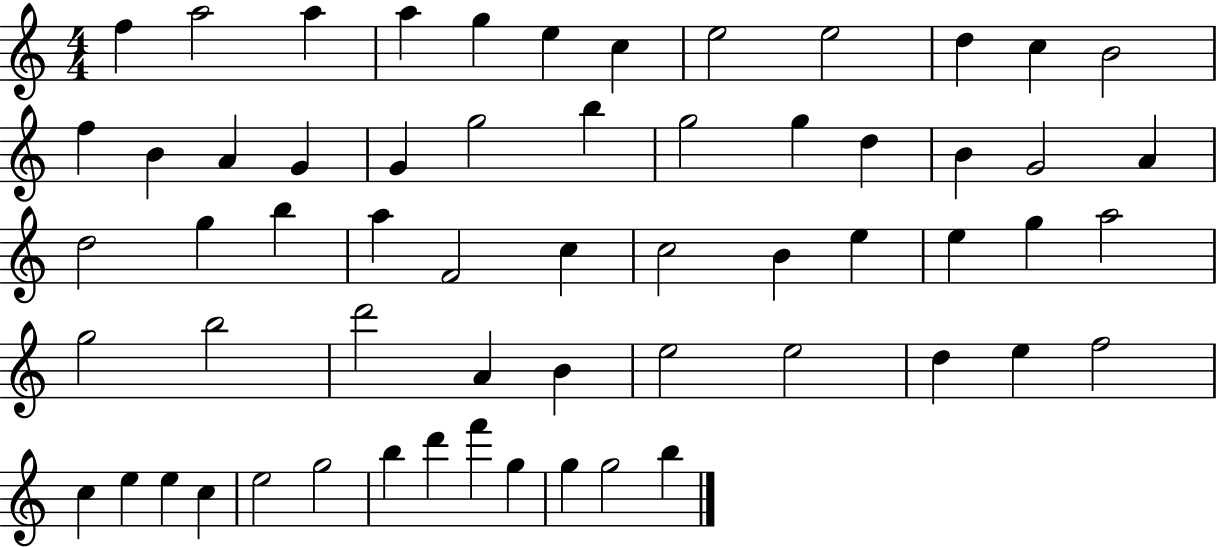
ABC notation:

X:1
T:
M:4/4
L:1/8
K:C
f2 a4 a2 | a2 g2 e2 c2 | e4 e4 | d2 c2 B4 |
f2 B2 A2 G2 | G2 g4 b2 | g4 g2 d2 | B2 G4 A2 |
d4 g2 b2 | a2 F4 c2 | c4 B2 e2 | e2 g2 a4 |
g4 b4 | d'4 A2 B2 | e4 e4 | d2 e2 f4 |
c2 e2 e2 c2 | e4 g4 | b2 d'2 f'2 g2 | g2 g4 b2 |]